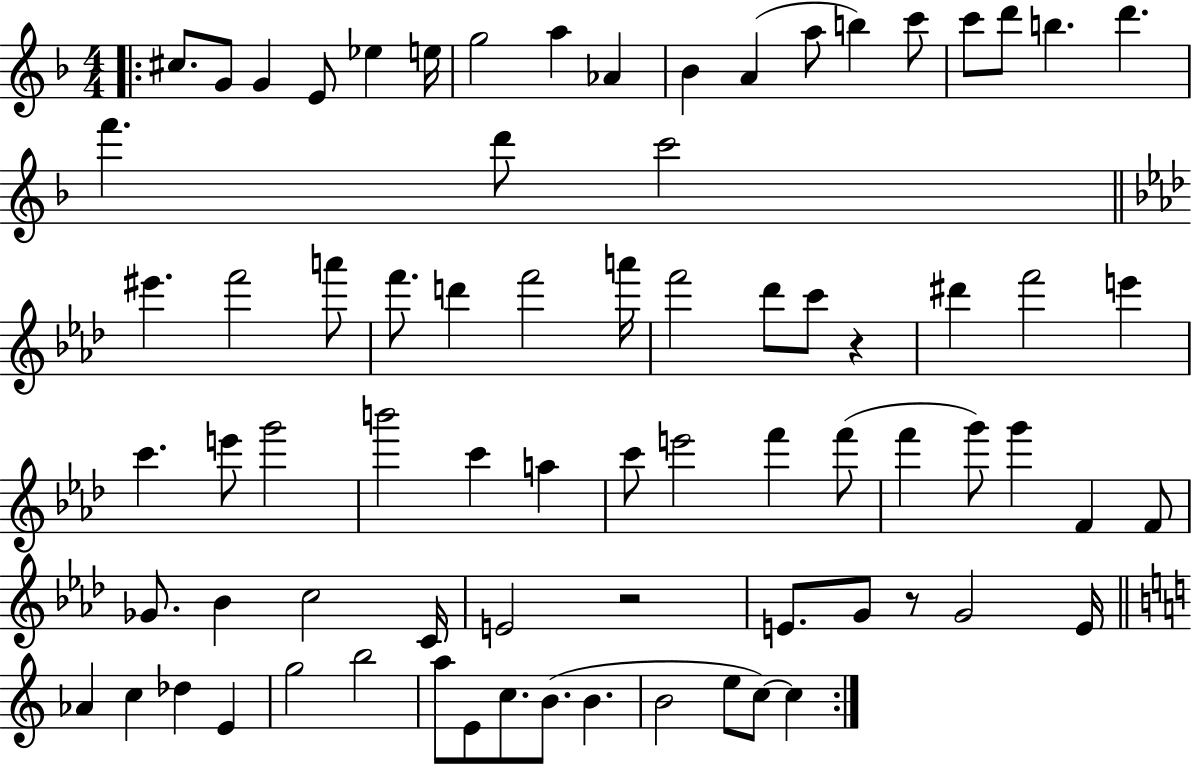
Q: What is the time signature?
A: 4/4